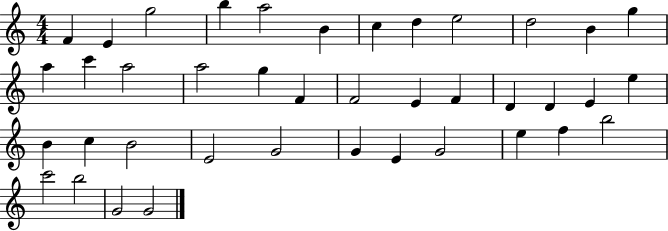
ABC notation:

X:1
T:
M:4/4
L:1/8
K:C
F2 E2 g4 | b2 a4 B2 | c2 d2 e4 | d4 B2 g2 |
a2 c'2 a4 | a4 g2 F2 | F4 E2 F2 | D2 D2 E2 e2 |
B2 c2 B4 | E4 G4 | G2 E2 G4 | e2 f2 b4 |
c'4 b4 | G4 G4 |]